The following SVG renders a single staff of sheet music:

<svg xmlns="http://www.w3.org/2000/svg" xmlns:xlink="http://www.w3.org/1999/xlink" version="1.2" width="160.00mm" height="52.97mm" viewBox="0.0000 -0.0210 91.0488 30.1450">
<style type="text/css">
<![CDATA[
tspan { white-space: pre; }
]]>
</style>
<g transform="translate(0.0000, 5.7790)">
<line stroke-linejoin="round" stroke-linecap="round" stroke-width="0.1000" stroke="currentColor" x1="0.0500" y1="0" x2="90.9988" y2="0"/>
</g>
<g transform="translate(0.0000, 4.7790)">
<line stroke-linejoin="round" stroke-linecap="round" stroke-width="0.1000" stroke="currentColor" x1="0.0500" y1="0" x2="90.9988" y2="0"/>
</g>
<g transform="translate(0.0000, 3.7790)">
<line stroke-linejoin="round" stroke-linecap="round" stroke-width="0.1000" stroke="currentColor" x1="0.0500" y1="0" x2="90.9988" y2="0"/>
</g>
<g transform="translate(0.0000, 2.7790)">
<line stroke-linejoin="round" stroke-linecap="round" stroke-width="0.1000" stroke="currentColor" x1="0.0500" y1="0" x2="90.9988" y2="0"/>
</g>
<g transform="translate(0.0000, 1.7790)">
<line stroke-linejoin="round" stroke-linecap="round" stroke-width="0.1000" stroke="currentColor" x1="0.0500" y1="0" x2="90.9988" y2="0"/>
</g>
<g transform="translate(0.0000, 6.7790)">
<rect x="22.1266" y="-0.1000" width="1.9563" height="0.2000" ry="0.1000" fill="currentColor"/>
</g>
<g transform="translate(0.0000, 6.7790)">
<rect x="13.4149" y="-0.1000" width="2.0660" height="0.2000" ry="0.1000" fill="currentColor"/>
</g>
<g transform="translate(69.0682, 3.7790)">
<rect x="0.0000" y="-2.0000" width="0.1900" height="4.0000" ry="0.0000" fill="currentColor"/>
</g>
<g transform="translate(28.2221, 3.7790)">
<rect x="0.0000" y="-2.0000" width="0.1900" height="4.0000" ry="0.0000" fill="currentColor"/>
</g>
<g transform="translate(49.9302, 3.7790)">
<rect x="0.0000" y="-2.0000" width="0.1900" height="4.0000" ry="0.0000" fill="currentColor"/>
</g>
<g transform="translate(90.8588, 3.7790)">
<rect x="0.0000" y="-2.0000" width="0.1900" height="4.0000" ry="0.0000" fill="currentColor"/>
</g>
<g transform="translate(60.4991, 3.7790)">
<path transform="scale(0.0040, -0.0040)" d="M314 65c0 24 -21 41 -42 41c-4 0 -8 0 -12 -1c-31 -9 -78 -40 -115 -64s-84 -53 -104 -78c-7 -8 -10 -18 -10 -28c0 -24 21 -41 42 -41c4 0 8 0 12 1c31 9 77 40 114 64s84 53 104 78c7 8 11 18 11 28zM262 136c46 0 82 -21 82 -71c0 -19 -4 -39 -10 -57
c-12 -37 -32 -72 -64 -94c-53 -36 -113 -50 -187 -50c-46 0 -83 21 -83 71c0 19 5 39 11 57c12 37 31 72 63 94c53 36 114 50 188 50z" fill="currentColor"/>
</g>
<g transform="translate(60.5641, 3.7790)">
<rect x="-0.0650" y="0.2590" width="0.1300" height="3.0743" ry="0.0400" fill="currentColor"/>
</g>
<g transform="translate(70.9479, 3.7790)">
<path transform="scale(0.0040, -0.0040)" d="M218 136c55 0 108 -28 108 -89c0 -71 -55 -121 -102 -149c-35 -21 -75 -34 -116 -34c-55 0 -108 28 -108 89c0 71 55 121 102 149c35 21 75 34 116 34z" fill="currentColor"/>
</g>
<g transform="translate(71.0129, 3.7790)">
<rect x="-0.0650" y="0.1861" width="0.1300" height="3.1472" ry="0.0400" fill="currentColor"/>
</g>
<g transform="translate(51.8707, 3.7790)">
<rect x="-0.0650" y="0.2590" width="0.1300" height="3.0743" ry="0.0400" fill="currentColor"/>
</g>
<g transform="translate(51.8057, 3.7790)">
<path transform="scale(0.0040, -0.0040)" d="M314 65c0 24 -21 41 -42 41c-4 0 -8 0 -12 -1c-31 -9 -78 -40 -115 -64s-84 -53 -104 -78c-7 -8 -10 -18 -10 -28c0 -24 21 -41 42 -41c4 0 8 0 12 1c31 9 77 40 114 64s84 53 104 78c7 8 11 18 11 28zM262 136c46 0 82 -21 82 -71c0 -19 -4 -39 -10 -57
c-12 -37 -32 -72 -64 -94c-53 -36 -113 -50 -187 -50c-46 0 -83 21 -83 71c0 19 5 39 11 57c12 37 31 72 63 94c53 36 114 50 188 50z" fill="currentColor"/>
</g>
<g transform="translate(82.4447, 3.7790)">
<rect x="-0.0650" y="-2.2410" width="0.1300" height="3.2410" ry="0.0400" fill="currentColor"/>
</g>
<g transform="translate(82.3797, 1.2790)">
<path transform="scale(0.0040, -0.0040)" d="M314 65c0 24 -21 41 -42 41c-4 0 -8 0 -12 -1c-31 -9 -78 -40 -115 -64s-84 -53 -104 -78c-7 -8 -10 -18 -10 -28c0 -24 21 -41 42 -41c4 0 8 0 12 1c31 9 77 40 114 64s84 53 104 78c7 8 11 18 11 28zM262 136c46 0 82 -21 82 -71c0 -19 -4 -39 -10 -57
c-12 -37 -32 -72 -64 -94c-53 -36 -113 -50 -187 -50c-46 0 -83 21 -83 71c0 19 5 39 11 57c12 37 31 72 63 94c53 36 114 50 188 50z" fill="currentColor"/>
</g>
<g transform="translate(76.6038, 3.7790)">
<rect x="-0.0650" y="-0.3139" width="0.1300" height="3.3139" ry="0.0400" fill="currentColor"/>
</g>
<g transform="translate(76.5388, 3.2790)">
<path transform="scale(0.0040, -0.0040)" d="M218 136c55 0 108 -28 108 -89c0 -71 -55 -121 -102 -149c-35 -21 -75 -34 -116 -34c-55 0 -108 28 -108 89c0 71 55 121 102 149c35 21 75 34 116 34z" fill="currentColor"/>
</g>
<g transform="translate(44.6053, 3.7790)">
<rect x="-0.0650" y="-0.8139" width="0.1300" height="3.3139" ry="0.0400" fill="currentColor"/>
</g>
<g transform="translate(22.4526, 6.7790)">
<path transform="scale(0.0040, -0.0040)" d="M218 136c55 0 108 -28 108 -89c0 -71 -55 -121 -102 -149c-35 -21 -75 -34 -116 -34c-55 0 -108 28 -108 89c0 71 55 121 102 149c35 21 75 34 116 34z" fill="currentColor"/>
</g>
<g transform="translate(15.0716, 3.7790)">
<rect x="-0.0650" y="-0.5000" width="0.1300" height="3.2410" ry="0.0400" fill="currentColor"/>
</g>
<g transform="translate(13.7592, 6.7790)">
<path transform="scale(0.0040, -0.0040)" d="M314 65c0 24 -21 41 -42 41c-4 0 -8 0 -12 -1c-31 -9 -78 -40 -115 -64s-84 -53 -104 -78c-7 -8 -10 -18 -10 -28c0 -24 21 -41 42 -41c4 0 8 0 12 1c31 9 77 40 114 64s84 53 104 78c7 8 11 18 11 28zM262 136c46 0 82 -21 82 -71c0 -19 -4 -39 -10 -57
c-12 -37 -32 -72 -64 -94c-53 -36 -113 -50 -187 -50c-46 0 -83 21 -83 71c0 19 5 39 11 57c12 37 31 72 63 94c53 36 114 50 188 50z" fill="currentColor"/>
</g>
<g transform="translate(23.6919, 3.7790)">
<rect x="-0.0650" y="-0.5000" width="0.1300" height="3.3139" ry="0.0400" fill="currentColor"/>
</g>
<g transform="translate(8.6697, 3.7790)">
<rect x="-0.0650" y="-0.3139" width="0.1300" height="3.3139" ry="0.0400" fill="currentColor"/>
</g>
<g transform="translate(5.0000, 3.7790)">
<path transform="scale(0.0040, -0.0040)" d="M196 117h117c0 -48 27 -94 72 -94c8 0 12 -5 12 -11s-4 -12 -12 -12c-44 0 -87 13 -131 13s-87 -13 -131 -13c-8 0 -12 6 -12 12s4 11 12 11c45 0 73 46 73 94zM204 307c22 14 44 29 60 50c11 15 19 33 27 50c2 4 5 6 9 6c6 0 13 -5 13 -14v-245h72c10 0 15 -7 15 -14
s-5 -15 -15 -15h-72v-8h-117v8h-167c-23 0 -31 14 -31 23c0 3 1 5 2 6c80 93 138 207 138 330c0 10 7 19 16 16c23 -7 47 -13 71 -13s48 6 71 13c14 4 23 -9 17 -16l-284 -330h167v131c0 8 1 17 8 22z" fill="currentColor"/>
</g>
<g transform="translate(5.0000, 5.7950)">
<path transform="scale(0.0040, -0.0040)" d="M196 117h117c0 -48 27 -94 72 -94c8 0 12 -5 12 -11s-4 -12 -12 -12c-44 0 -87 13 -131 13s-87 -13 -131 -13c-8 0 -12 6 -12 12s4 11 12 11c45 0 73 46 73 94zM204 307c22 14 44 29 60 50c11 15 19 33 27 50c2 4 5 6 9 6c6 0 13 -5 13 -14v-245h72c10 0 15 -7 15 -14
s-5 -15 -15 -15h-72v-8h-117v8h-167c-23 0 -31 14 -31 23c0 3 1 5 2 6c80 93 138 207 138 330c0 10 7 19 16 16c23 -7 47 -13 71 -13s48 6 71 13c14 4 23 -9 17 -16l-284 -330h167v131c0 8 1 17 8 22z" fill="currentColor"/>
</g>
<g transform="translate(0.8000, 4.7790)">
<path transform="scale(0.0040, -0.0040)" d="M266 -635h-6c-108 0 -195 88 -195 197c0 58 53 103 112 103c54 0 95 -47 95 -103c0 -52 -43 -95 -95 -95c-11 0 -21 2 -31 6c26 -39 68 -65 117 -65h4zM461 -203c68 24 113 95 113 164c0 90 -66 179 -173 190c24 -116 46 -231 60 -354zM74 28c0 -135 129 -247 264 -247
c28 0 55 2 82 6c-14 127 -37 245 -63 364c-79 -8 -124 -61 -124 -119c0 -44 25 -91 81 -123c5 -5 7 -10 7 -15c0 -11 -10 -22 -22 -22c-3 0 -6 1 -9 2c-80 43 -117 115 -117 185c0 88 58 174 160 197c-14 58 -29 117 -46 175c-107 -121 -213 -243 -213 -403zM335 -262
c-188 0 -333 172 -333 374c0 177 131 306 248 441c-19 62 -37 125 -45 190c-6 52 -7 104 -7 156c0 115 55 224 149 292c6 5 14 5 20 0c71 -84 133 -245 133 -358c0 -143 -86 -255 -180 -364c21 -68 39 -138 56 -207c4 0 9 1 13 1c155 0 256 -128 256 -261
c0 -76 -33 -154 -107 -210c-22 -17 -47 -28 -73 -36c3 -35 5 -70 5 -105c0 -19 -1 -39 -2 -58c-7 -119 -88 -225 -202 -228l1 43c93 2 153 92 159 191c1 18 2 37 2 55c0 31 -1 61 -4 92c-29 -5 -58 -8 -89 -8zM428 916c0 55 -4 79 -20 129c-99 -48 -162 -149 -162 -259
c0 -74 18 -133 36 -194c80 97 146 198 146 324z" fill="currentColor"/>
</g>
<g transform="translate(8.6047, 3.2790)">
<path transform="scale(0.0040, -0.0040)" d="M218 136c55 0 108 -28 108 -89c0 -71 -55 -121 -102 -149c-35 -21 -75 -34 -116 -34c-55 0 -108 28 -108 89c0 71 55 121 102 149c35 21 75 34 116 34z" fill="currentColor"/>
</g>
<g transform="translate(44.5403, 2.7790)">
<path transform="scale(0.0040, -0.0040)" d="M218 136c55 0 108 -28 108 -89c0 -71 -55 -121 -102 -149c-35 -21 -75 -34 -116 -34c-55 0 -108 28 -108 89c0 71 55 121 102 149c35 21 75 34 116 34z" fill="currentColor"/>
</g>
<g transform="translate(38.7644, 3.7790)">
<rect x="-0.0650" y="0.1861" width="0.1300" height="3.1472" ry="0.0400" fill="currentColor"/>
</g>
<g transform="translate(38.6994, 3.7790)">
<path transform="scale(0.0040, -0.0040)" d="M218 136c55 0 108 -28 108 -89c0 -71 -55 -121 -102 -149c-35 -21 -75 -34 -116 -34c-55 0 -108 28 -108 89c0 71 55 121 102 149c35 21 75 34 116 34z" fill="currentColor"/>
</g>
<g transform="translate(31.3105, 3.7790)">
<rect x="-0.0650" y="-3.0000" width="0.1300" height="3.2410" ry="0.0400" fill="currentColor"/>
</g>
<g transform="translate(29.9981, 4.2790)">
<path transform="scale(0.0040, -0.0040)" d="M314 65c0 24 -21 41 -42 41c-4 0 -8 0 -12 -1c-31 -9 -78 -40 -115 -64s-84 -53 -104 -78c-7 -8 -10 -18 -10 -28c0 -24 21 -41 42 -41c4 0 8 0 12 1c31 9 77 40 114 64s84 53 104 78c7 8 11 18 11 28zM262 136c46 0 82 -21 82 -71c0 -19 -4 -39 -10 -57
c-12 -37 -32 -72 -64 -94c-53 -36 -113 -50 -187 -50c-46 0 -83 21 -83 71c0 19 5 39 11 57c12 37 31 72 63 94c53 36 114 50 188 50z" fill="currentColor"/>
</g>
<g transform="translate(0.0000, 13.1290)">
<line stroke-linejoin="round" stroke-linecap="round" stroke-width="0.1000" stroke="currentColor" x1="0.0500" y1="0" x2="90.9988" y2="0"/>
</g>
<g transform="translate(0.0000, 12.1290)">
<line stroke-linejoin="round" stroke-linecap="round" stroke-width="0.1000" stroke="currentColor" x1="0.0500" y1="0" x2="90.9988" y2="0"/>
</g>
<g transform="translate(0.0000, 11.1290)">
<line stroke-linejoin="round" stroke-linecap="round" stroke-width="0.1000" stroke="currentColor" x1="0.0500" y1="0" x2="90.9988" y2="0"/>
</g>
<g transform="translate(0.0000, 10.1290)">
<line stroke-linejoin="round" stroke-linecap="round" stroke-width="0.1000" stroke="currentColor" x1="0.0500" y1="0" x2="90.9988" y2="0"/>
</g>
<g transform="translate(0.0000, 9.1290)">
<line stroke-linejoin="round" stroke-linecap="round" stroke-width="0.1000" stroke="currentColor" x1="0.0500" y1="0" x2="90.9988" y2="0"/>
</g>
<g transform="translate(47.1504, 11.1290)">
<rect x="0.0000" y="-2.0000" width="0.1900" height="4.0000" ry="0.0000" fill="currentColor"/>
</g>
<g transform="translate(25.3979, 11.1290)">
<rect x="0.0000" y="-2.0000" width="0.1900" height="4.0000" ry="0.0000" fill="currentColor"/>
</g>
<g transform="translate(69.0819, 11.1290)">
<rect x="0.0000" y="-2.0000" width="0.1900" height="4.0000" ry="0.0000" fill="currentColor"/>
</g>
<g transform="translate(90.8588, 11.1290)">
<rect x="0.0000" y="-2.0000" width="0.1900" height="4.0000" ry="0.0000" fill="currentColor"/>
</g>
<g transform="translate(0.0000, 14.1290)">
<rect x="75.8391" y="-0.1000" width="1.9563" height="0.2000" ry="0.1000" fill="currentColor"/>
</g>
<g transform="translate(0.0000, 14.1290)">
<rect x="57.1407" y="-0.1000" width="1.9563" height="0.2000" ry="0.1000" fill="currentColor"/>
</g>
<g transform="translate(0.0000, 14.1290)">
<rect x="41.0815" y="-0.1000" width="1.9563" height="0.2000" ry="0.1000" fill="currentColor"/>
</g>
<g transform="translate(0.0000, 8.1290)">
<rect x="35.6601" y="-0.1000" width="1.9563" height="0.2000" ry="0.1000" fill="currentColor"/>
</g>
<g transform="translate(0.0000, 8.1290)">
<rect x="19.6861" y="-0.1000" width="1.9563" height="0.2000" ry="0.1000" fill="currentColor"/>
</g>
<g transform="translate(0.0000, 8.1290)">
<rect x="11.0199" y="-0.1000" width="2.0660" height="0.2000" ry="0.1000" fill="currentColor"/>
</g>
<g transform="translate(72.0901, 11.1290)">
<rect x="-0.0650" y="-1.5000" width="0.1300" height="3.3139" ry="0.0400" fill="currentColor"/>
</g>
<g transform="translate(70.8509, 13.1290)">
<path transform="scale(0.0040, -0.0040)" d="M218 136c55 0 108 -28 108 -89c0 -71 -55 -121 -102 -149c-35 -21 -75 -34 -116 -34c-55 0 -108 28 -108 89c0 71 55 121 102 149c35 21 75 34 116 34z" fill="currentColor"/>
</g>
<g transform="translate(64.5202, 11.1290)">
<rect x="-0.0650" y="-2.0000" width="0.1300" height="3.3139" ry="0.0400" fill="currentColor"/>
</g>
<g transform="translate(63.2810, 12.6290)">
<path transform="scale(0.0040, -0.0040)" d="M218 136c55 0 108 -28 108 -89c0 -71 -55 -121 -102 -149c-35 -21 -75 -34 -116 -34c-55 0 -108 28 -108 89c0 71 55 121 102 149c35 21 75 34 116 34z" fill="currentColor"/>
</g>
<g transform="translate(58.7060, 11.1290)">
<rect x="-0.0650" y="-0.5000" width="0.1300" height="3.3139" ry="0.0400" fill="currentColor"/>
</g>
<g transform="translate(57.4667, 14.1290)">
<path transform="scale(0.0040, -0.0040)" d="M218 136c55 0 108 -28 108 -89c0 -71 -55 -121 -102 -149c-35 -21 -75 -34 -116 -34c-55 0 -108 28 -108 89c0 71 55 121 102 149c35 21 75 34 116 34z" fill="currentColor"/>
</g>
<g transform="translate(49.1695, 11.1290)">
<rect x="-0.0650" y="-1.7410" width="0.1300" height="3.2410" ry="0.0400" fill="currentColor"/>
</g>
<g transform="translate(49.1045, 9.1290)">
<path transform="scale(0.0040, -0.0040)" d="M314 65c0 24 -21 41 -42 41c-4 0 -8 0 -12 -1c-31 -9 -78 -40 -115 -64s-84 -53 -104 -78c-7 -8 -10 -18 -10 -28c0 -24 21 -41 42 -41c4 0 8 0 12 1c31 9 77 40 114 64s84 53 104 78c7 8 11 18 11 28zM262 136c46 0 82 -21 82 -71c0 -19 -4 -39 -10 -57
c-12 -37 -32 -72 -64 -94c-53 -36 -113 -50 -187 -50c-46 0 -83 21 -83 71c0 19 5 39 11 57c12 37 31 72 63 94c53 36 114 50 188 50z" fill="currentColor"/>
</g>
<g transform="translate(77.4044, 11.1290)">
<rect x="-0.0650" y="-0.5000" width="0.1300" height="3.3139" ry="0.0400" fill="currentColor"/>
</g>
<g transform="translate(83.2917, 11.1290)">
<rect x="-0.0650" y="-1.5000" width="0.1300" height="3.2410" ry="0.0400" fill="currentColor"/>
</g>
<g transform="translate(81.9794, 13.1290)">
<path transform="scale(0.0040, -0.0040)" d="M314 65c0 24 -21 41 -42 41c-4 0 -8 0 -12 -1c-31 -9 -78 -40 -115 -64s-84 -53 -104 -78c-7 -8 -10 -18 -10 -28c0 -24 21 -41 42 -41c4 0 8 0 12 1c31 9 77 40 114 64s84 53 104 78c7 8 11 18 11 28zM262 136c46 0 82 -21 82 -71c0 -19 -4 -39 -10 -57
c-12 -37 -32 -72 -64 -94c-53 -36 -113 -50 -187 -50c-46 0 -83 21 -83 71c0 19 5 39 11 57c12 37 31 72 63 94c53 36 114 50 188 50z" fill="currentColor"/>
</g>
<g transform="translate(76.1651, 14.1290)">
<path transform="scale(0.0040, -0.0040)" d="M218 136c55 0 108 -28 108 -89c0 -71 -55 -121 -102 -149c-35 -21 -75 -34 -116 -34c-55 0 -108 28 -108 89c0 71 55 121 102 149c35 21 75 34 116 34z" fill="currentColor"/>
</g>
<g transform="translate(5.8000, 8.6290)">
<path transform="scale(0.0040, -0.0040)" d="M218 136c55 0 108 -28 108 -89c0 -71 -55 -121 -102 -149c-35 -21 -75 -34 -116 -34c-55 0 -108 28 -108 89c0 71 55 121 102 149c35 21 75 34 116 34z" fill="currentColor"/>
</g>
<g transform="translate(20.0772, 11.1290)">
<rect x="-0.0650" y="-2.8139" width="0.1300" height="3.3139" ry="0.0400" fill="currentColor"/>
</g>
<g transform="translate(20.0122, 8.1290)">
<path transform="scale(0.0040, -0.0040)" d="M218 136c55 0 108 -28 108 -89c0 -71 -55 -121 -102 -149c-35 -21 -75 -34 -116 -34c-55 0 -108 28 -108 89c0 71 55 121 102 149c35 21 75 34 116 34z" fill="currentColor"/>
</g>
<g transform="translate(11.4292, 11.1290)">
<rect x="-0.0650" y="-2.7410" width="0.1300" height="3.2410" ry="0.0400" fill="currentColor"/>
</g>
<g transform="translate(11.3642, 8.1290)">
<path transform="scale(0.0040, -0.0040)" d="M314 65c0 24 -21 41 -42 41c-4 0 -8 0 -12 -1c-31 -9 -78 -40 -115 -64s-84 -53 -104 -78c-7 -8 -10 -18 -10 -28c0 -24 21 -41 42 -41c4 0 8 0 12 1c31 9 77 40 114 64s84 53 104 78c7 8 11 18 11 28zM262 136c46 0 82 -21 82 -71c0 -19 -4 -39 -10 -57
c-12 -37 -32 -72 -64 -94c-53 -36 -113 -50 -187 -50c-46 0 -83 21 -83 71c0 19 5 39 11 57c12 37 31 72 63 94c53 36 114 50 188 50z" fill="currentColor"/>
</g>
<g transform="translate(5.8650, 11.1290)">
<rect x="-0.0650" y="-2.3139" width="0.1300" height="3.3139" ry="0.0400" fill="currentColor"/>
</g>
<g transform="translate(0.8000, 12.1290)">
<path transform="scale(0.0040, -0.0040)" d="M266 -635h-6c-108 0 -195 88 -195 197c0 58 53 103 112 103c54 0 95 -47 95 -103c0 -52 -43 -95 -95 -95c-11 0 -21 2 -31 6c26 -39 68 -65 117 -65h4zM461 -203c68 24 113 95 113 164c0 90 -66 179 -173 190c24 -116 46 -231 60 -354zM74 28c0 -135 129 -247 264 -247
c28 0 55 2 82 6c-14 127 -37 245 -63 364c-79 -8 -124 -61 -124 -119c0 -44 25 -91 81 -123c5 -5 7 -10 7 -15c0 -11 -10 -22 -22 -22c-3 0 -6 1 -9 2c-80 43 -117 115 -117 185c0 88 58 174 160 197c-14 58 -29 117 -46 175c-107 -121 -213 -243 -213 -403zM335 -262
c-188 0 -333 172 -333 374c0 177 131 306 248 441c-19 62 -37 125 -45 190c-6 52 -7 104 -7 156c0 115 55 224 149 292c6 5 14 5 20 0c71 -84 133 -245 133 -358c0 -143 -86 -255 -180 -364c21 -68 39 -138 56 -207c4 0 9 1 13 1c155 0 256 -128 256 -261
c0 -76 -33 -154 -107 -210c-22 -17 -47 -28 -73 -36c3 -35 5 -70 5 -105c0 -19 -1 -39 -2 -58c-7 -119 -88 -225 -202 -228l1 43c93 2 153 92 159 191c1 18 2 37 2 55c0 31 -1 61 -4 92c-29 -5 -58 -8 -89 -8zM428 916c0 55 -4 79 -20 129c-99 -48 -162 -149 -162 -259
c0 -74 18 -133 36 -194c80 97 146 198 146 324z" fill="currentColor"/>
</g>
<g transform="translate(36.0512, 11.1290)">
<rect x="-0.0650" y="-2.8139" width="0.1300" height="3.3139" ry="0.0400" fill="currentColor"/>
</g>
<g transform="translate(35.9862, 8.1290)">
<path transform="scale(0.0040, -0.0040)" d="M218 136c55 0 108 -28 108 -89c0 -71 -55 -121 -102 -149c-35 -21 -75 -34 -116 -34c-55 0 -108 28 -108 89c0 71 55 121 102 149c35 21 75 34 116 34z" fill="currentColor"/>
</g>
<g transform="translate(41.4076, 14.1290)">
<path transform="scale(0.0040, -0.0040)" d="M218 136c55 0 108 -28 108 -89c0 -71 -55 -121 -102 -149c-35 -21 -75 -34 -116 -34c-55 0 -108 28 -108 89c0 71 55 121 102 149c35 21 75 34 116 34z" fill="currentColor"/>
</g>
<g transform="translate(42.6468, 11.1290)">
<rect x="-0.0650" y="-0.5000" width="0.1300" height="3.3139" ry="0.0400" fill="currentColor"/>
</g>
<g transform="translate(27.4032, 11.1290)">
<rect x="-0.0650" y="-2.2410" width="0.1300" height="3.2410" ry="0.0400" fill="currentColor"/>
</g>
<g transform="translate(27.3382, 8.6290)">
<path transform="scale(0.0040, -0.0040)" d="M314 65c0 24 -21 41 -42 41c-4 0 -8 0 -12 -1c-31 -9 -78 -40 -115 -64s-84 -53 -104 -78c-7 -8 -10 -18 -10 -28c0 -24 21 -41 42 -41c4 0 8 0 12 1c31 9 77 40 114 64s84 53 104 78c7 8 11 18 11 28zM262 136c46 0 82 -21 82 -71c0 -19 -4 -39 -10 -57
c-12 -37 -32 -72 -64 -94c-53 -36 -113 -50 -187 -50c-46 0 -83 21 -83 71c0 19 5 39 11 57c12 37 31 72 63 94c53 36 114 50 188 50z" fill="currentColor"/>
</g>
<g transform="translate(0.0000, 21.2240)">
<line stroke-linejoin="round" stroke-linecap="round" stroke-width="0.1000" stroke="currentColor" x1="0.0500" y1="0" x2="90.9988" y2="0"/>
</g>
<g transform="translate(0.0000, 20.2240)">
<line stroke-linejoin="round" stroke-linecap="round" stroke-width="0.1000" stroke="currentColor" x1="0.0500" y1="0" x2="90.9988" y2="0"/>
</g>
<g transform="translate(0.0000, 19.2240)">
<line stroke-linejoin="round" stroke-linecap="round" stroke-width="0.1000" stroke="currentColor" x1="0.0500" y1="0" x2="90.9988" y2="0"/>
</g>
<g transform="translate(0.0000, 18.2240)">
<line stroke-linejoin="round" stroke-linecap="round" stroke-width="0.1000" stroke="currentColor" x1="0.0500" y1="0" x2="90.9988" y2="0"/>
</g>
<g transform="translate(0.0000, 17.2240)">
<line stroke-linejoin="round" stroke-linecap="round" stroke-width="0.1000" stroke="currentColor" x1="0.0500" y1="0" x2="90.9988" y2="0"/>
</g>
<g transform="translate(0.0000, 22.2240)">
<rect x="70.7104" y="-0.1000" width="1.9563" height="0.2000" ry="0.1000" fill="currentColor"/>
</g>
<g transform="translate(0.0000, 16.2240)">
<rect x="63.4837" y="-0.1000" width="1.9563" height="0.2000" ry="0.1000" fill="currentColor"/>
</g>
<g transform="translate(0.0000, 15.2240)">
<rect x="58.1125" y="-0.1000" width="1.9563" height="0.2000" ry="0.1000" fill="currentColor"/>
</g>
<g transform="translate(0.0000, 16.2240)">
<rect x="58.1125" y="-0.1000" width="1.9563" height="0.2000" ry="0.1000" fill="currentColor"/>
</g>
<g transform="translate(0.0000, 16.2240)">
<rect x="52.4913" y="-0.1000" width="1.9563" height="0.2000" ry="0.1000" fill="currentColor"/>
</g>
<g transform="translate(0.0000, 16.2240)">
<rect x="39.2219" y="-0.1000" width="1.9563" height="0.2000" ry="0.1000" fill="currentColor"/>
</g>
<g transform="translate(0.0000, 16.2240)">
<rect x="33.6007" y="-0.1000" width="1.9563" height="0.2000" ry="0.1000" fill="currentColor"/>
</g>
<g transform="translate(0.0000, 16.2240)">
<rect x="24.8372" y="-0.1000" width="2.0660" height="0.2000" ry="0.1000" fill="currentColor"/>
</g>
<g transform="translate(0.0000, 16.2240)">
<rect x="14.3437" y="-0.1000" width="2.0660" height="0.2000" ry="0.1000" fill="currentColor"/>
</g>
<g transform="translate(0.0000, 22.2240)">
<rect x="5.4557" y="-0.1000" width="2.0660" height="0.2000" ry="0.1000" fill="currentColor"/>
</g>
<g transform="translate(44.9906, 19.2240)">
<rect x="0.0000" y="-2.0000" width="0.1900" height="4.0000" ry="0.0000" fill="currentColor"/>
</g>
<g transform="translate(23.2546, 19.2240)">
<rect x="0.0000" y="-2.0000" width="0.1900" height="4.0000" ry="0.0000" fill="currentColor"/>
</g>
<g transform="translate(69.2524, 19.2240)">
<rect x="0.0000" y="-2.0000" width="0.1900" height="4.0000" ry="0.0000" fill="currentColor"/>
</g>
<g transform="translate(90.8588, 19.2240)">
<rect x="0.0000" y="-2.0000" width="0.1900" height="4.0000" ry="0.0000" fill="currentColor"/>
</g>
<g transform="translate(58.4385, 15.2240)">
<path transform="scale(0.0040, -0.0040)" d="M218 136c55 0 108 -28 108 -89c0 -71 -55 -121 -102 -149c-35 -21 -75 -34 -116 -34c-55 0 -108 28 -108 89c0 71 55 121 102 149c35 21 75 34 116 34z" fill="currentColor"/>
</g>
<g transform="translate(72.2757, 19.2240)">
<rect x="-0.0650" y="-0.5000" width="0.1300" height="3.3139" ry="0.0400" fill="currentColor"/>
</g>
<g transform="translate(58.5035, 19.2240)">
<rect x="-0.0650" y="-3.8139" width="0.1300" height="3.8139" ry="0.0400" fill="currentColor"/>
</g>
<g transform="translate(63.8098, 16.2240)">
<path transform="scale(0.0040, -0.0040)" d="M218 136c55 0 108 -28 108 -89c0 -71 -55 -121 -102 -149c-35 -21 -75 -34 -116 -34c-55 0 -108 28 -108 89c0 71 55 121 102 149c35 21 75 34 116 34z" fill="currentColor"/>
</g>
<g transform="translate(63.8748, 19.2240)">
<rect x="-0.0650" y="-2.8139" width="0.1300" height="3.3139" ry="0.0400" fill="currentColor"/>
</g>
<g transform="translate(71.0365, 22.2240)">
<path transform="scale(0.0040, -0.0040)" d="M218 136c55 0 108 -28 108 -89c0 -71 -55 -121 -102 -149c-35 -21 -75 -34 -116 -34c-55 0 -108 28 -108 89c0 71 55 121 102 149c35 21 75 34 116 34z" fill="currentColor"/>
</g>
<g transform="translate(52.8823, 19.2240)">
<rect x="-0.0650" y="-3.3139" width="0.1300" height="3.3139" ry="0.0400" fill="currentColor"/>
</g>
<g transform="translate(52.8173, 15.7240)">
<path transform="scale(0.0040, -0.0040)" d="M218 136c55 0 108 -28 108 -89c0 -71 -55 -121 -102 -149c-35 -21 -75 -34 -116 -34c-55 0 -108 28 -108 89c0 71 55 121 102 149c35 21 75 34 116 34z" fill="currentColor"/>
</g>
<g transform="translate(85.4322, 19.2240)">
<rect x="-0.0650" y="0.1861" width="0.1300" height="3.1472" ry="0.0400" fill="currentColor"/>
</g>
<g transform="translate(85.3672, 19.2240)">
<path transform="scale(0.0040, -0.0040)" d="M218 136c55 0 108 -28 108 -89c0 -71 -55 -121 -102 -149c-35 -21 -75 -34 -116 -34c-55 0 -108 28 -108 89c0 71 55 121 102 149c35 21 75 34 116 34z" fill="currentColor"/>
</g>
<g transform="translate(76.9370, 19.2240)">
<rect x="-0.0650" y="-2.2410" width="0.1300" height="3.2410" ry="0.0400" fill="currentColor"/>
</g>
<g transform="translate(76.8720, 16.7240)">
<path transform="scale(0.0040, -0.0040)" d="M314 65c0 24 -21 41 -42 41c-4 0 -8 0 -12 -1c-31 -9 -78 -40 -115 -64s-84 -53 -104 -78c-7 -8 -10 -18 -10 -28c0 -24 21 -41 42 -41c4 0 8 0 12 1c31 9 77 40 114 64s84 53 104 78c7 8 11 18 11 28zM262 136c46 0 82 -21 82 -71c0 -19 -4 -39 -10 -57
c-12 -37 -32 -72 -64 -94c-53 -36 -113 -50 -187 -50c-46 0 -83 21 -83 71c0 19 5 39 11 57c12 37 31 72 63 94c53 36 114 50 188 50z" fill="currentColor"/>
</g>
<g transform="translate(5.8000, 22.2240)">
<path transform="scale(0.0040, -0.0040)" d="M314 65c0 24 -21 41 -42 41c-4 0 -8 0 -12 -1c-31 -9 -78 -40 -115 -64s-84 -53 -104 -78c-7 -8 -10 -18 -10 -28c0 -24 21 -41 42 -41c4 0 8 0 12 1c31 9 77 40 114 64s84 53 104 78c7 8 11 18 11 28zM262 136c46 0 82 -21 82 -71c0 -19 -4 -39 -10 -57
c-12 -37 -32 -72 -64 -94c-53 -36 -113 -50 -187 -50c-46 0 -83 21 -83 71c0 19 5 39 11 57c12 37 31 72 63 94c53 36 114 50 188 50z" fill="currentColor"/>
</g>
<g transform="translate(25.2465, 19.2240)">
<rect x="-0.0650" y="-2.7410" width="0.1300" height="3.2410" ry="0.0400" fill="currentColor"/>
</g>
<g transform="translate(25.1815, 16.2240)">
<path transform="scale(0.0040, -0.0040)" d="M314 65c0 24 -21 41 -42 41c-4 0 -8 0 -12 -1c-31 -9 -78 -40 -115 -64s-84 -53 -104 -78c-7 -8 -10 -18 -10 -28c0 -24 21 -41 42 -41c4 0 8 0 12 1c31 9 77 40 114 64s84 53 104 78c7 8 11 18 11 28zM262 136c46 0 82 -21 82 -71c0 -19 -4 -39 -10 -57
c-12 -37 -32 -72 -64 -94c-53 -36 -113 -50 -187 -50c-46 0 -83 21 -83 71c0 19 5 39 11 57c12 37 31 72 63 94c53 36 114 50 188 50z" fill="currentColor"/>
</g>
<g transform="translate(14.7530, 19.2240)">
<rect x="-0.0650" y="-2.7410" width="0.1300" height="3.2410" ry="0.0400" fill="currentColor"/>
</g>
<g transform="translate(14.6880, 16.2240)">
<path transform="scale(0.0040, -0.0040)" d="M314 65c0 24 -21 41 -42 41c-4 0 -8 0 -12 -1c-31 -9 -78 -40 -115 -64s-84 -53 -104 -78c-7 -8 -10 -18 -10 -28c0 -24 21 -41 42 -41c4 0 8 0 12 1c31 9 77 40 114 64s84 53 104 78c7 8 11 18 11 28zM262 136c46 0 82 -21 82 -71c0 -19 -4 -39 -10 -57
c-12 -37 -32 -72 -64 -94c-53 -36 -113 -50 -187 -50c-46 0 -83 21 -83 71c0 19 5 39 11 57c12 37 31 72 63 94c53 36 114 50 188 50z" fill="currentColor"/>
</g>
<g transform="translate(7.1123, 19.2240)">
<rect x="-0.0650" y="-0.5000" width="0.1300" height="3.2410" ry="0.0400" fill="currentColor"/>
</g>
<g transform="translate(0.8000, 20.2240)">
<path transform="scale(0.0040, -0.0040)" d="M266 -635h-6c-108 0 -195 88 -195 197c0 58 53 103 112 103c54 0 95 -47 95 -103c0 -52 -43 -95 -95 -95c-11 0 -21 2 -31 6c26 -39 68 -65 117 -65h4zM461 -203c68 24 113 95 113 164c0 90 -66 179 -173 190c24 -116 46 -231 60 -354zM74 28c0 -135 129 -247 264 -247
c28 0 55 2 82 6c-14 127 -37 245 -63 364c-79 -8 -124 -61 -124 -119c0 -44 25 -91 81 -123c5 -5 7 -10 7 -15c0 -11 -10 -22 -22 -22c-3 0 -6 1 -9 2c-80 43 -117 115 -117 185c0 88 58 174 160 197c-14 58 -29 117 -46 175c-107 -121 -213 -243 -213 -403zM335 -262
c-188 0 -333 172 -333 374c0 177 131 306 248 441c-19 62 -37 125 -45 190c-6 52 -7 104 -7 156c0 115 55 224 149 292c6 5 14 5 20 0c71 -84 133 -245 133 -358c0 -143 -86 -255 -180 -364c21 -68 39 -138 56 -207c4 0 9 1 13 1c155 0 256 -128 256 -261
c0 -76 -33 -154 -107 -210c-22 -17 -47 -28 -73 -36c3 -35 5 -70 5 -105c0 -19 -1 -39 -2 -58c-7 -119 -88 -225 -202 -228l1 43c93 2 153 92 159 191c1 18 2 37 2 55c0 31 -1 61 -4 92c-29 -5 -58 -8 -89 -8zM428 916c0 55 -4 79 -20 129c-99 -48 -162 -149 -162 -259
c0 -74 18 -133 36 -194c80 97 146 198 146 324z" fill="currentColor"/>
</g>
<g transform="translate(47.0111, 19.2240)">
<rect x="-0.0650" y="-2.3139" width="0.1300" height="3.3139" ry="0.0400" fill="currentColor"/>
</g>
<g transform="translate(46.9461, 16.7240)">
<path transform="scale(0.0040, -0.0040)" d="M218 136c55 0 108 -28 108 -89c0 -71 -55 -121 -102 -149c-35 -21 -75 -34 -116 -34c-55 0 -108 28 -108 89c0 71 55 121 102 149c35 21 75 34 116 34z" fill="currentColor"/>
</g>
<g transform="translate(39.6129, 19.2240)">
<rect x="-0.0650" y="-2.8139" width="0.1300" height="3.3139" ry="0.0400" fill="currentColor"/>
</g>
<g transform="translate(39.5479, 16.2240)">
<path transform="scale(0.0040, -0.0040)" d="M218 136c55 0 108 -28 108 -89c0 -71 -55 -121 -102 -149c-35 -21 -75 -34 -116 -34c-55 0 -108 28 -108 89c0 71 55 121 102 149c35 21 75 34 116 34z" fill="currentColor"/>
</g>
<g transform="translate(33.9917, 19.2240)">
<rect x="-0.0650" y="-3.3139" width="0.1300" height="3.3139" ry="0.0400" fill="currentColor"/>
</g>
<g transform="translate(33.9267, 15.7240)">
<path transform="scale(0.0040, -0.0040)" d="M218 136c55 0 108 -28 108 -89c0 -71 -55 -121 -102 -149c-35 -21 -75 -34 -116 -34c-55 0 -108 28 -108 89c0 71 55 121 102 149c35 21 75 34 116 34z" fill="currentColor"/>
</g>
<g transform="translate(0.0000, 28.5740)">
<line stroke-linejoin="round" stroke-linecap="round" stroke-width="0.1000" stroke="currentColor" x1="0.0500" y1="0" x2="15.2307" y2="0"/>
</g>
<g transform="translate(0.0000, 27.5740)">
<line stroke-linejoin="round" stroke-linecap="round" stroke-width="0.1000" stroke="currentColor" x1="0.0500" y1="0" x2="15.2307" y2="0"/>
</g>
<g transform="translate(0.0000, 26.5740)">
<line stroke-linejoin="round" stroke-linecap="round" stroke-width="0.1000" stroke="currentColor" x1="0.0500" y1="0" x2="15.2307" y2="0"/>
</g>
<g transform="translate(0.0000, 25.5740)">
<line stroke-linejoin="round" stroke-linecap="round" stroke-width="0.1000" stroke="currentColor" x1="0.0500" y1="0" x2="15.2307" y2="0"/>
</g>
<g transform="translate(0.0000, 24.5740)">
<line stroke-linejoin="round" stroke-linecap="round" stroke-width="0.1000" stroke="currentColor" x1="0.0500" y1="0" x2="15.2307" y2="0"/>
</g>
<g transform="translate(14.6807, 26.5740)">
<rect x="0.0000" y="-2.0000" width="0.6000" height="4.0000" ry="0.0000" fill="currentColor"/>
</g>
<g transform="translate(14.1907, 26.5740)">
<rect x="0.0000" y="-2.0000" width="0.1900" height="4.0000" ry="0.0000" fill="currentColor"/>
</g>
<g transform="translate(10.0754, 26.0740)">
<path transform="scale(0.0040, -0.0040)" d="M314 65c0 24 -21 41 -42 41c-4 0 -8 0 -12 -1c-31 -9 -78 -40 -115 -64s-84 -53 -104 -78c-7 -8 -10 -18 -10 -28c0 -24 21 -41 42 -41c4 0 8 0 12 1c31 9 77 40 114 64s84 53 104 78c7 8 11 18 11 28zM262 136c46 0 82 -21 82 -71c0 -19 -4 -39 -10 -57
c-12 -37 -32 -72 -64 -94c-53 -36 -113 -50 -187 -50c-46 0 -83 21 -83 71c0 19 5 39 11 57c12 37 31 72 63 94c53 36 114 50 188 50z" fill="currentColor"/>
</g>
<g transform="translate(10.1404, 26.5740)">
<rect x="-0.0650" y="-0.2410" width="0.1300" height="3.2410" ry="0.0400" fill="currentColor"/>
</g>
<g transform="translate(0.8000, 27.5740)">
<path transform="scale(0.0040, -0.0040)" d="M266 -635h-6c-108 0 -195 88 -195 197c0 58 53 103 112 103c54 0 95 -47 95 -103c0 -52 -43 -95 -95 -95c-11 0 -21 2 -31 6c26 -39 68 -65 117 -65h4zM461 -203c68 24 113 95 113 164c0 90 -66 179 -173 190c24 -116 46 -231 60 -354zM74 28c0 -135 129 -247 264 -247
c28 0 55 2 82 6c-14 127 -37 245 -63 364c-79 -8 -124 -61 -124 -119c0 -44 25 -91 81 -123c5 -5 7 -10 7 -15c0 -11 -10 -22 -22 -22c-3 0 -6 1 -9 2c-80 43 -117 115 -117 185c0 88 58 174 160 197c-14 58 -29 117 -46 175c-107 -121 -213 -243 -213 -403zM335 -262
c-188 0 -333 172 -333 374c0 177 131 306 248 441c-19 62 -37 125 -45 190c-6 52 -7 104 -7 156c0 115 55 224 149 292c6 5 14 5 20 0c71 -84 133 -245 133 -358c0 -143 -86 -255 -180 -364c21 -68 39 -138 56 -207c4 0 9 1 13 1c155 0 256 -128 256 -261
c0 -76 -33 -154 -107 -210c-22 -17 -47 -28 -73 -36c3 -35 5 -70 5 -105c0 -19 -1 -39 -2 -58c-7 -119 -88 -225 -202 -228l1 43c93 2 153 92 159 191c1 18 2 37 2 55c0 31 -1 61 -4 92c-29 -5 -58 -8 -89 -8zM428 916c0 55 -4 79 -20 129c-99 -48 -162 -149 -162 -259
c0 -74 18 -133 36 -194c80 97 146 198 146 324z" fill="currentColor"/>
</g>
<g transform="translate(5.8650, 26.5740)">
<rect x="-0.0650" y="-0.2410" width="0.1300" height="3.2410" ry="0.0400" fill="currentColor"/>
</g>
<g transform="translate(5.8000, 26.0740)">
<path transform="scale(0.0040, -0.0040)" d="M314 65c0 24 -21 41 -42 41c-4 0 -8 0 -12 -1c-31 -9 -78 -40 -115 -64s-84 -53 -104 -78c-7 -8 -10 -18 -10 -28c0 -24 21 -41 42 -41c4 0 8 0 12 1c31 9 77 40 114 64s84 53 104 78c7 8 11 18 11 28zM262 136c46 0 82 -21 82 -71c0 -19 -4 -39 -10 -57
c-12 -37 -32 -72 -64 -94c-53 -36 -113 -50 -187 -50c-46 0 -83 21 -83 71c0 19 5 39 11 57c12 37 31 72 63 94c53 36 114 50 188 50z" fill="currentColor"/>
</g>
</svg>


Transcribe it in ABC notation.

X:1
T:
M:4/4
L:1/8
K:C
c2 C4 C2 | A4 B2 d2 | B4 B4 | B2 c2 g4 |
g2 a4 a2 | g4 a2 C2 | f4 C2 F2 | E2 C2 E4 |
C4 a4 | a4 b2 a2 | g2 b2 c'2 a2 | C2 g4 B2 |
c4 c4 |]